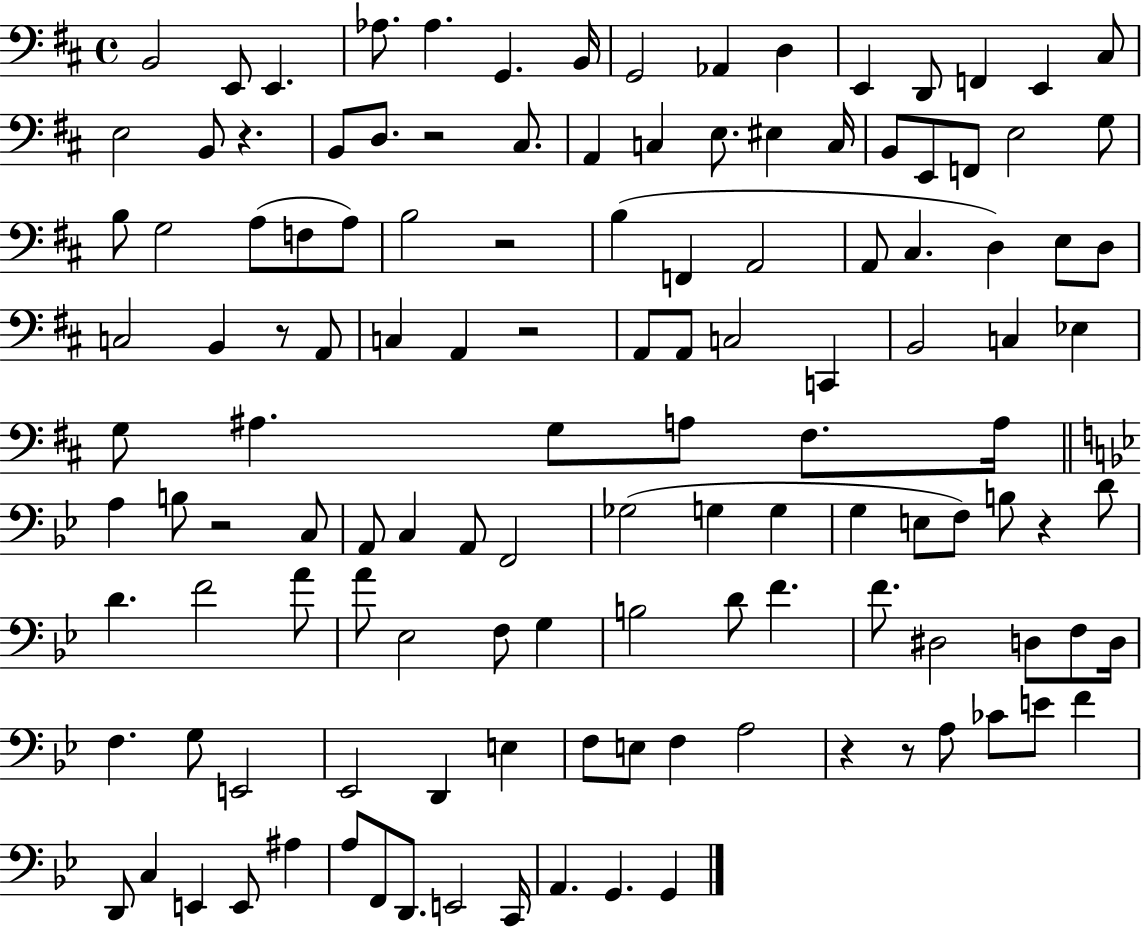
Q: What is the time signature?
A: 4/4